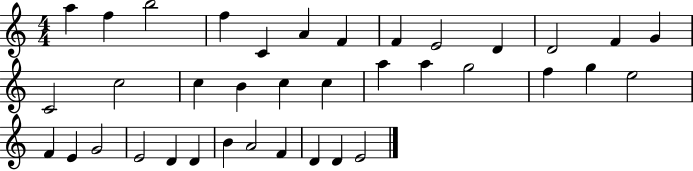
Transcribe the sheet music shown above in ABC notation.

X:1
T:
M:4/4
L:1/8
K:C
a2 f2 b4 | f2 C2 A2 F2 | F2 E4 D2 | D4 F2 G2 |
C4 c4 | c2 B2 c2 c2 | a2 a2 g4 | f2 g2 e4 |
F2 E2 G4 | E4 D2 D2 | B2 A4 F2 | D2 D2 E4 |]